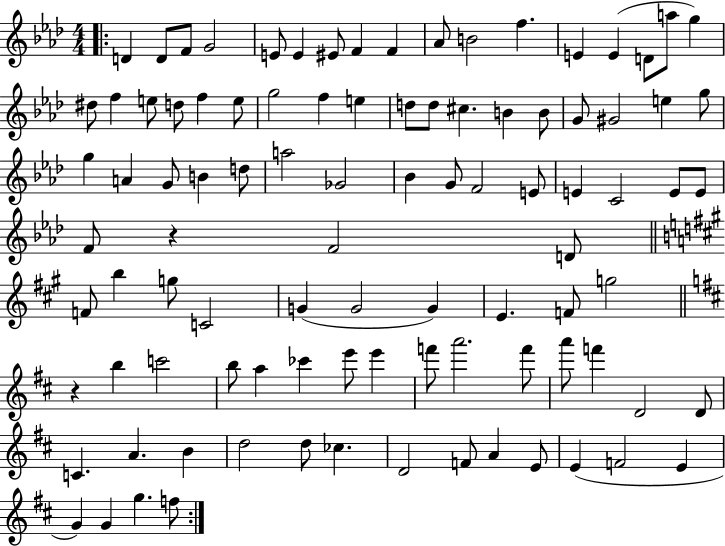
D4/q D4/e F4/e G4/h E4/e E4/q E#4/e F4/q F4/q Ab4/e B4/h F5/q. E4/q E4/q D4/e A5/e G5/q D#5/e F5/q E5/e D5/e F5/q E5/e G5/h F5/q E5/q D5/e D5/e C#5/q. B4/q B4/e G4/e G#4/h E5/q G5/e G5/q A4/q G4/e B4/q D5/e A5/h Gb4/h Bb4/q G4/e F4/h E4/e E4/q C4/h E4/e E4/e F4/e R/q F4/h D4/e F4/e B5/q G5/e C4/h G4/q G4/h G4/q E4/q. F4/e G5/h R/q B5/q C6/h B5/e A5/q Cb6/q E6/e E6/q F6/e A6/h. F6/e A6/e F6/q D4/h D4/e C4/q. A4/q. B4/q D5/h D5/e Cb5/q. D4/h F4/e A4/q E4/e E4/q F4/h E4/q G4/q G4/q G5/q. F5/e